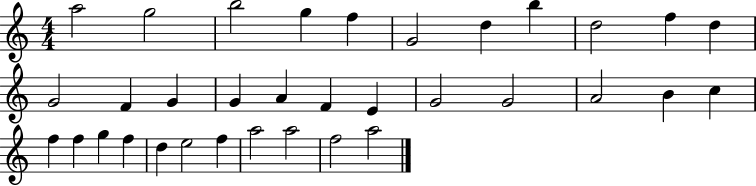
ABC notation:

X:1
T:
M:4/4
L:1/8
K:C
a4 g4 | b4 g2 f2 | G4 d2 b2 | d4 f2 d2 |
G4 F2 G2 | G2 A2 F2 E2 | G4 G4 | A4 B2 c2 |
f2 f2 g2 f2 | d2 e4 f2 | a4 a4 | f4 a4 |]